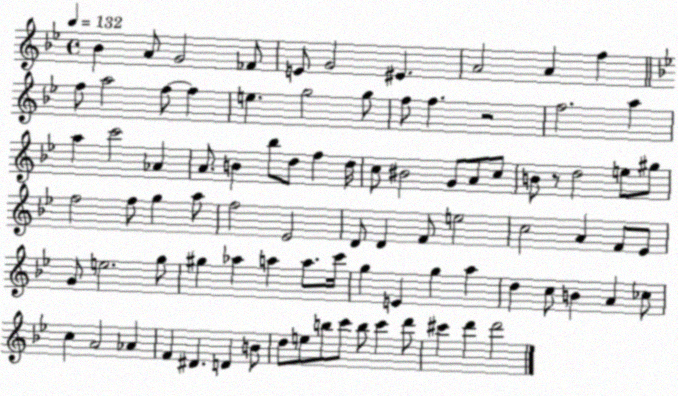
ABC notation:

X:1
T:
M:C
L:1/8
Q:1/4=132
K:Bb
B2 A G4 _F | =E G4 ^E3 | A4 A2 f2 ||
K:Gm
f a4 f- f2 | =e3 g4 g | f f3 z4 | f6 a2 |
a2 c'4 _A2 | A3/2 =B2 _b d f2 d/2 | c ^B4 G A c | =B z d4 =e ^g |
f4 f g2 a | f4 E4 | D D2 F =e4 | c4 A2 F E |
G =e6 g | ^g2 _a2 =a2 =a3/2 c'/2 | g2 =E2 g2 a2 | d2 c =B2 A2 _c |
c2 A4 _A2 | F2 ^D3 =D2 =B | d =e =b c' =b c'2 d' | ^c'2 d'2 d'4 |]